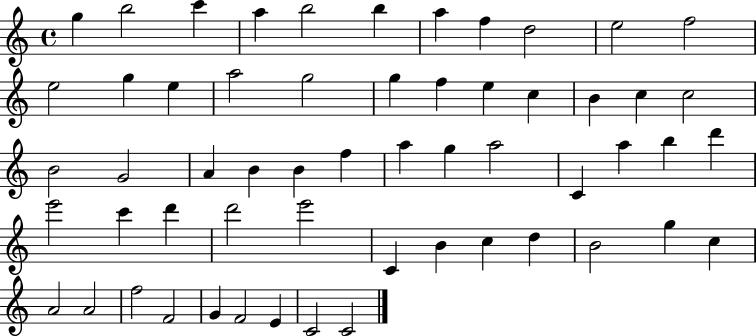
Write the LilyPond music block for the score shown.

{
  \clef treble
  \time 4/4
  \defaultTimeSignature
  \key c \major
  g''4 b''2 c'''4 | a''4 b''2 b''4 | a''4 f''4 d''2 | e''2 f''2 | \break e''2 g''4 e''4 | a''2 g''2 | g''4 f''4 e''4 c''4 | b'4 c''4 c''2 | \break b'2 g'2 | a'4 b'4 b'4 f''4 | a''4 g''4 a''2 | c'4 a''4 b''4 d'''4 | \break e'''2 c'''4 d'''4 | d'''2 e'''2 | c'4 b'4 c''4 d''4 | b'2 g''4 c''4 | \break a'2 a'2 | f''2 f'2 | g'4 f'2 e'4 | c'2 c'2 | \break \bar "|."
}